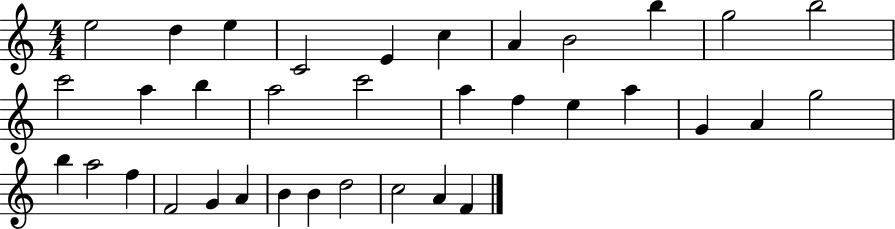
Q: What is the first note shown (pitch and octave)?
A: E5